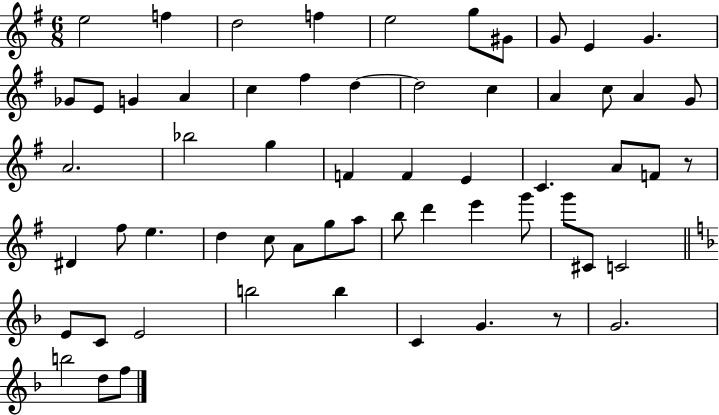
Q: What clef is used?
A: treble